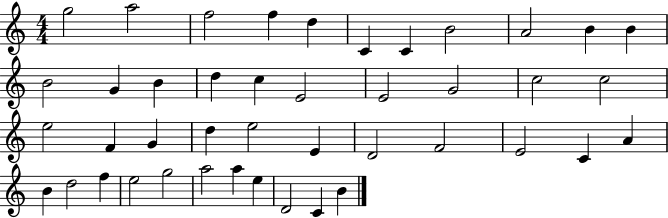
X:1
T:
M:4/4
L:1/8
K:C
g4 a4 | f4 f2 d2 | C2 C2 B4 | A4 B2 B2 |
B4 G2 B2 | d2 c2 E4 | E4 G4 | c4 c4 |
e4 F2 G2 | d2 e4 E2 | D4 F4 | E4 C2 A2 |
B2 d4 f2 | e4 g4 | a4 a2 e2 | D4 C2 B2 |]